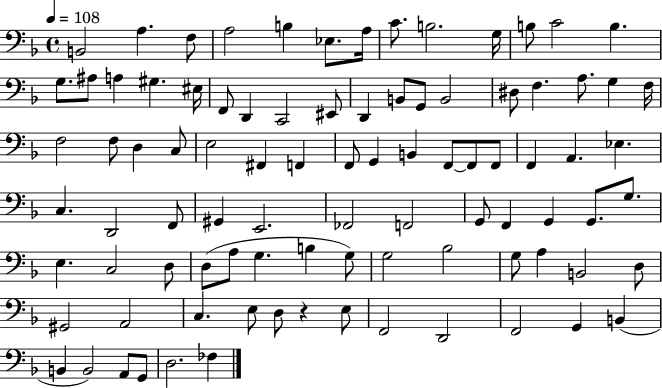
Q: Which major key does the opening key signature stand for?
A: F major